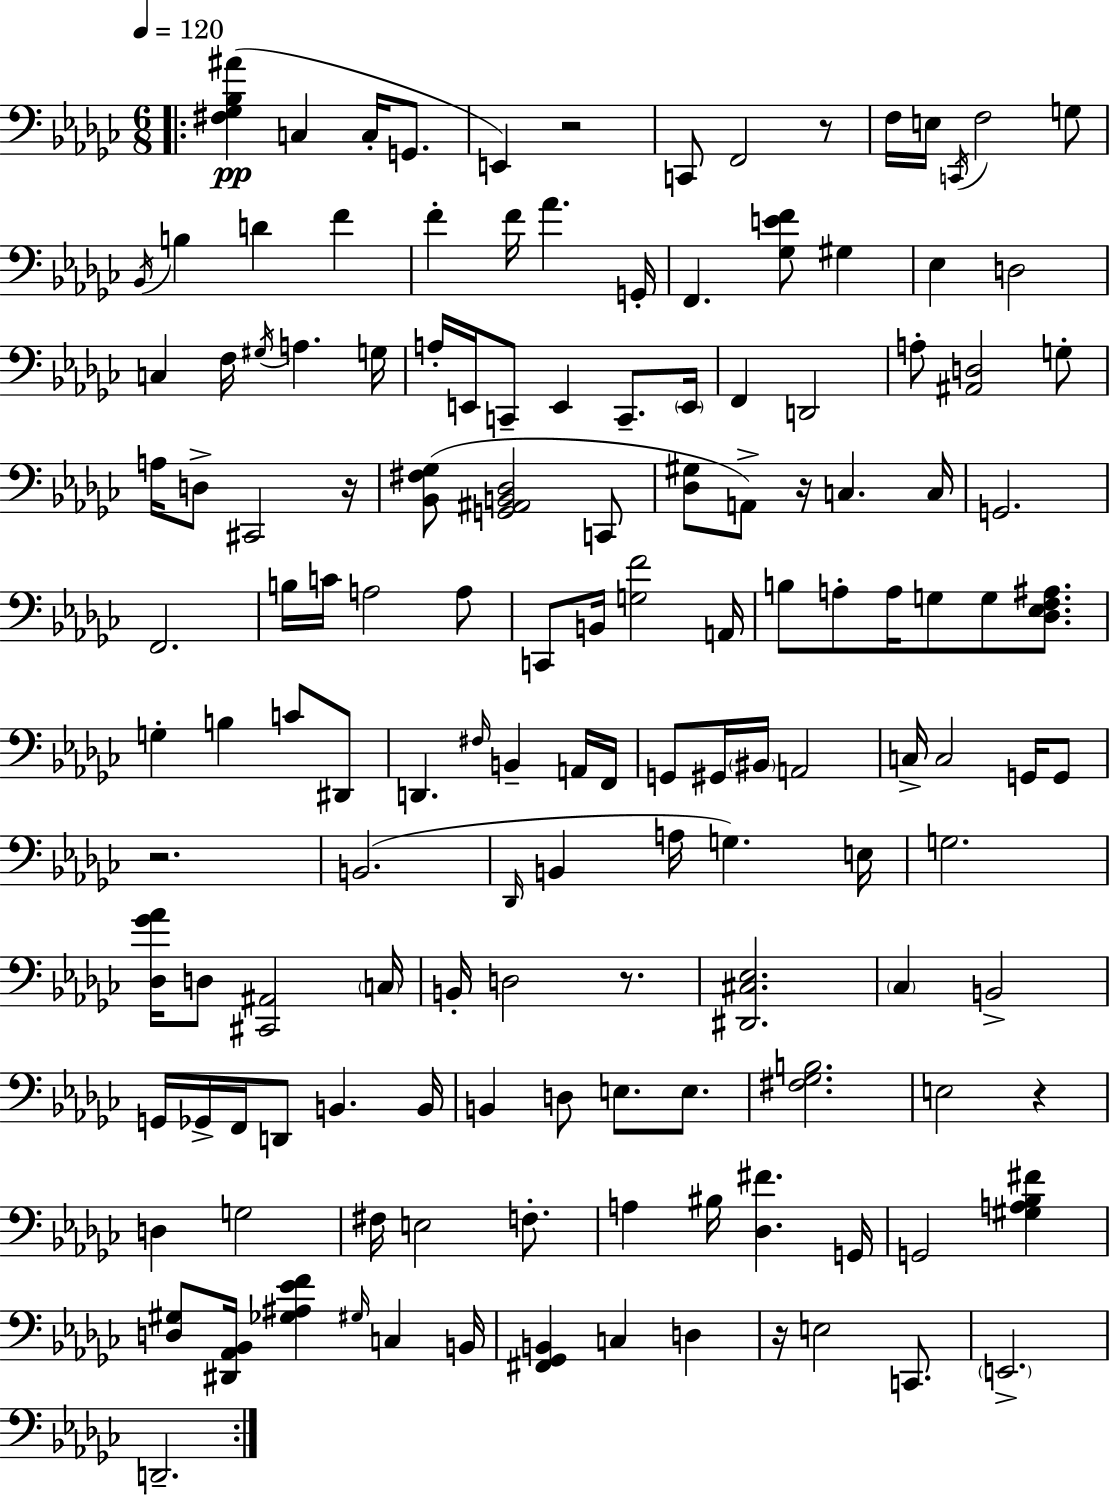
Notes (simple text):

[F#3,Gb3,Bb3,A#4]/q C3/q C3/s G2/e. E2/q R/h C2/e F2/h R/e F3/s E3/s {C2/s} F3/h G3/e {Bb2/s} B3/q D4/q F4/q F4/q F4/s Ab4/q. G2/s F2/q. [Gb3,E4,F4]/e G#3/q Eb3/q D3/h C3/q F3/s {G#3/s} A3/q. G3/s A3/s E2/s C2/e E2/q C2/e. E2/s F2/q D2/h A3/e [A#2,D3]/h G3/e A3/s D3/e C#2/h R/s [Bb2,F#3,Gb3]/e [G2,A#2,B2,Db3]/h C2/e [Db3,G#3]/e A2/e R/s C3/q. C3/s G2/h. F2/h. B3/s C4/s A3/h A3/e C2/e B2/s [G3,F4]/h A2/s B3/e A3/e A3/s G3/e G3/e [Db3,Eb3,F3,A#3]/e. G3/q B3/q C4/e D#2/e D2/q. {F#3/s} B2/q A2/s F2/s G2/e G#2/s B#2/s A2/h C3/s C3/h G2/s G2/e R/h. B2/h. {Db2/s} B2/q A3/s G3/q. E3/s G3/h. [Db3,Gb4,Ab4]/s D3/e [C#2,A#2]/h C3/s B2/s D3/h R/e. [D#2,C#3,Eb3]/h. Cb3/q B2/h G2/s Gb2/s F2/s D2/e B2/q. B2/s B2/q D3/e E3/e. E3/e. [F#3,Gb3,B3]/h. E3/h R/q D3/q G3/h F#3/s E3/h F3/e. A3/q B#3/s [Db3,F#4]/q. G2/s G2/h [G#3,A3,Bb3,F#4]/q [D3,G#3]/e [D#2,Ab2,Bb2]/s [Gb3,A#3,Eb4,F4]/q {G#3/s} C3/q B2/s [F#2,Gb2,B2]/q C3/q D3/q R/s E3/h C2/e. E2/h. D2/h.